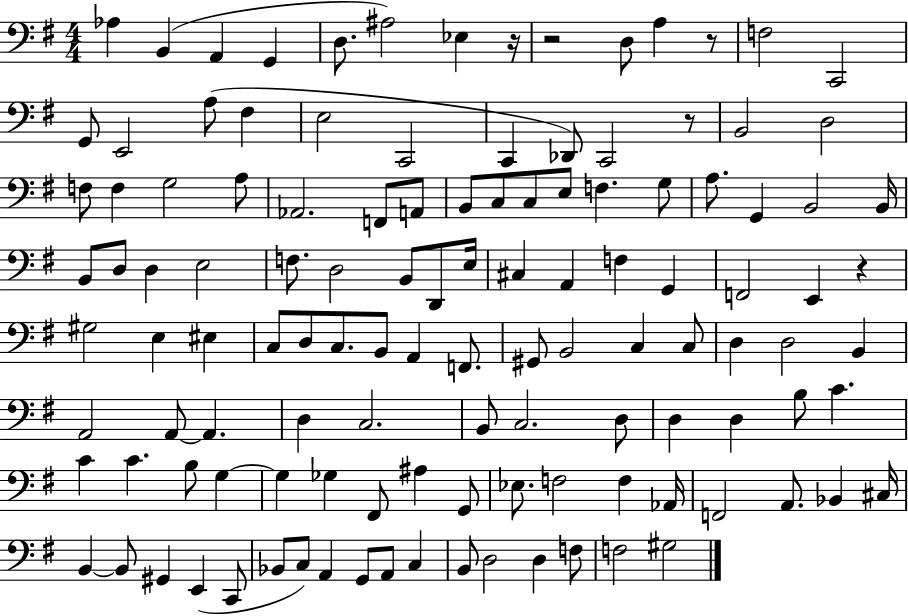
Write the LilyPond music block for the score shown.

{
  \clef bass
  \numericTimeSignature
  \time 4/4
  \key g \major
  aes4 b,4( a,4 g,4 | d8. ais2) ees4 r16 | r2 d8 a4 r8 | f2 c,2 | \break g,8 e,2 a8( fis4 | e2 c,2 | c,4 des,8) c,2 r8 | b,2 d2 | \break f8 f4 g2 a8 | aes,2. f,8 a,8 | b,8 c8 c8 e8 f4. g8 | a8. g,4 b,2 b,16 | \break b,8 d8 d4 e2 | f8. d2 b,8 d,8 e16 | cis4 a,4 f4 g,4 | f,2 e,4 r4 | \break gis2 e4 eis4 | c8 d8 c8. b,8 a,4 f,8. | gis,8 b,2 c4 c8 | d4 d2 b,4 | \break a,2 a,8~ a,4. | d4 c2. | b,8 c2. d8 | d4 d4 b8 c'4. | \break c'4 c'4. b8 g4~ | g4 ges4 fis,8 ais4 g,8 | ees8. f2 f4 aes,16 | f,2 a,8. bes,4 cis16 | \break b,4~ b,8 gis,4 e,4( c,8 | bes,8 c8) a,4 g,8 a,8 c4 | b,8 d2 d4 f8 | f2 gis2 | \break \bar "|."
}